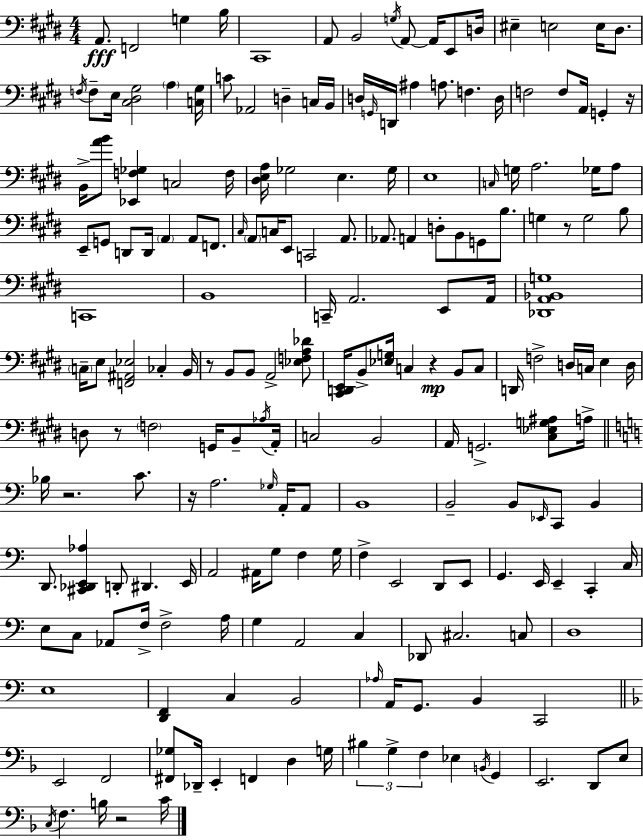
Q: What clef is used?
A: bass